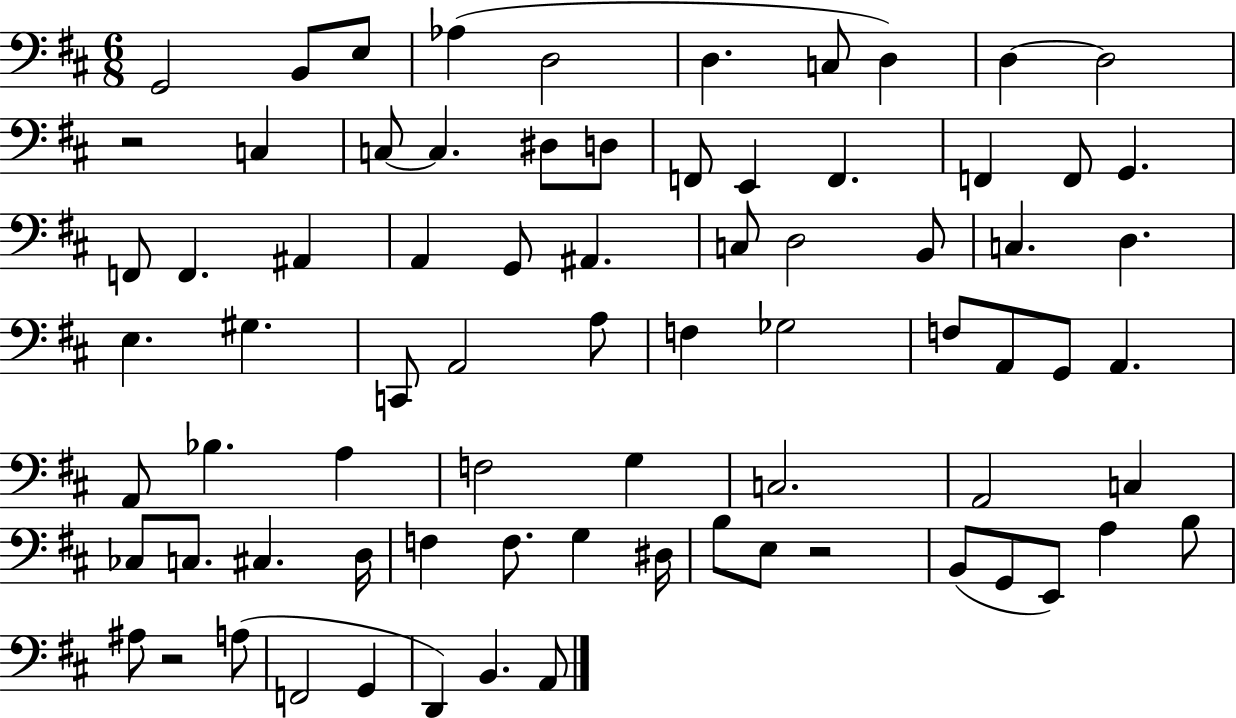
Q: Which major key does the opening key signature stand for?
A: D major